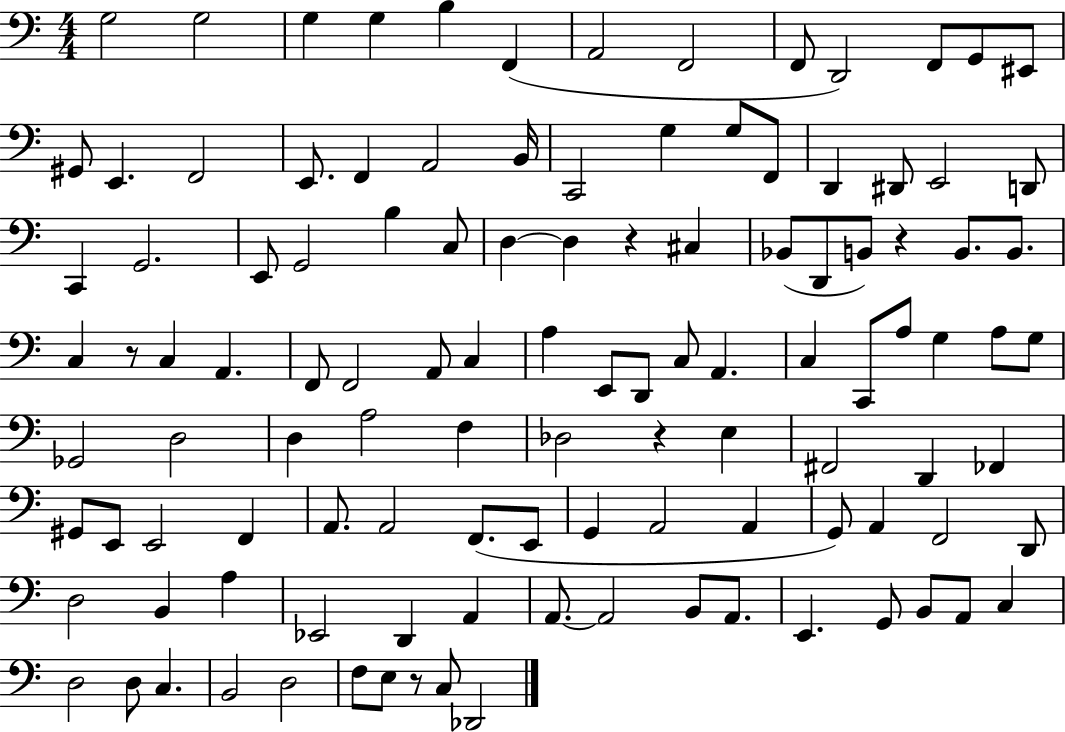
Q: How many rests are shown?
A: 5